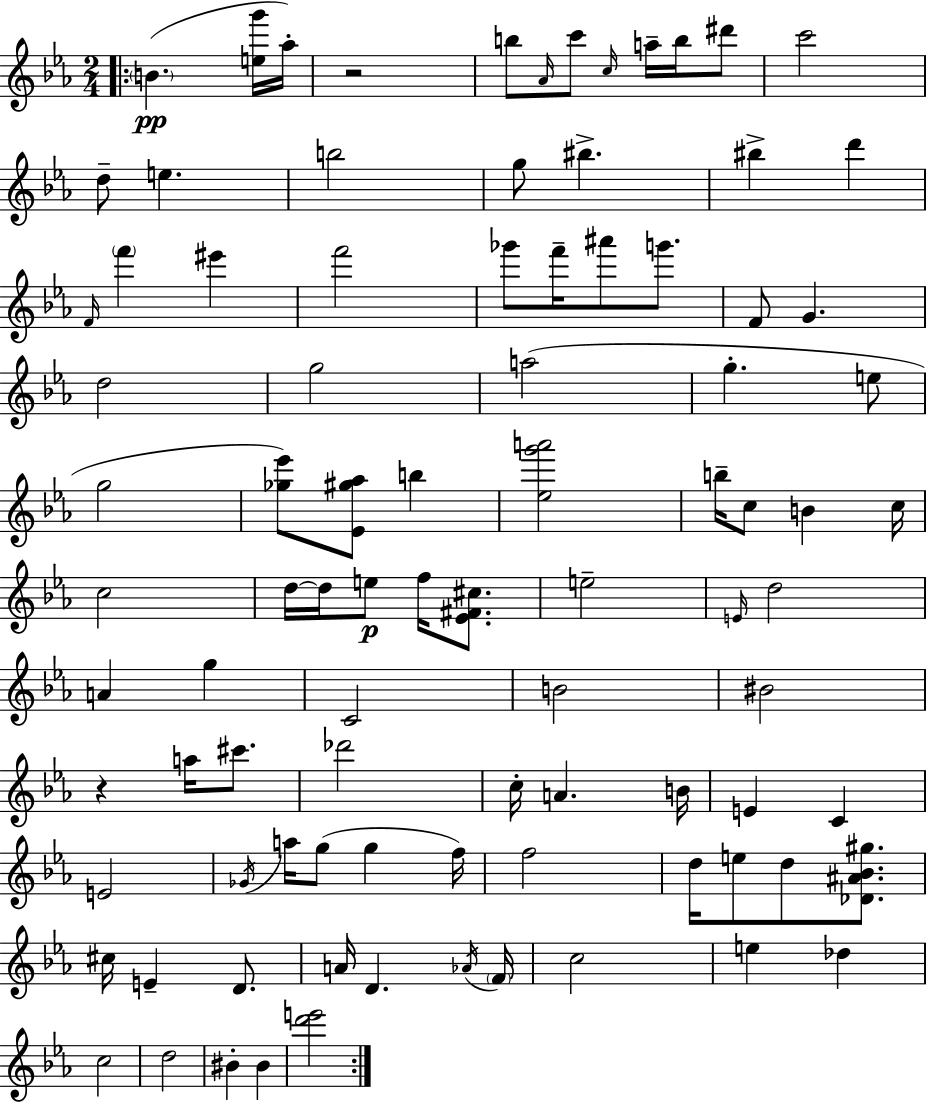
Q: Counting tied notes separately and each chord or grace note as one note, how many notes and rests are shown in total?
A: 92